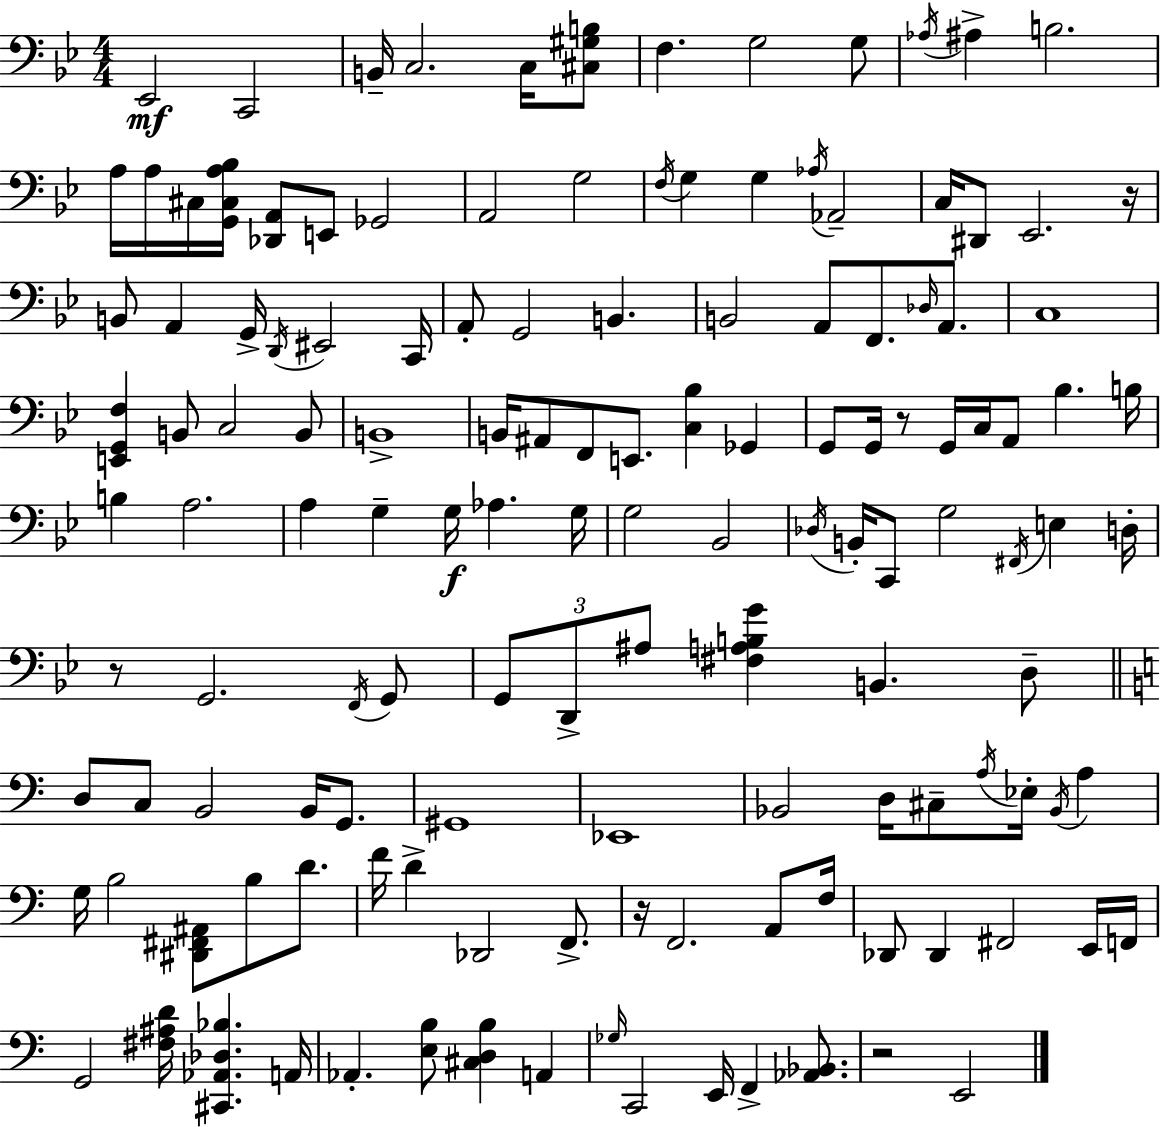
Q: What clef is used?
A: bass